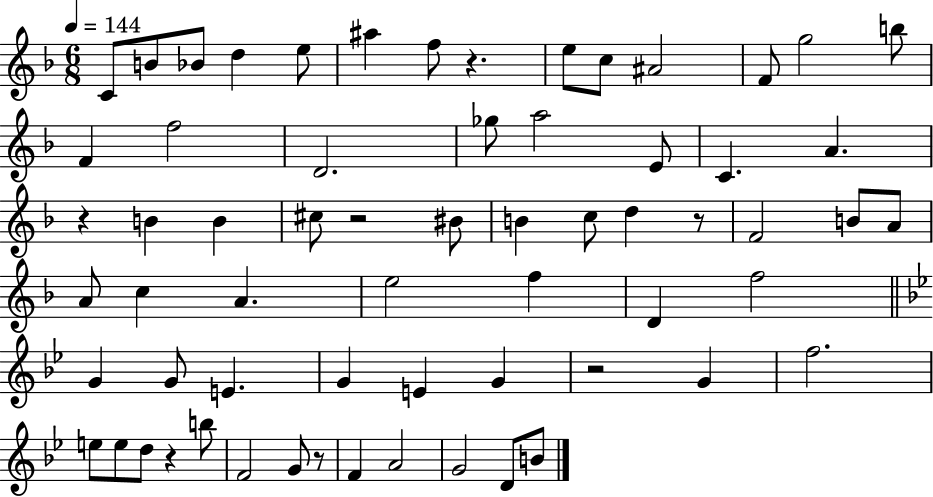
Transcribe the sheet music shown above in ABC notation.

X:1
T:
M:6/8
L:1/8
Q:1/4=144
K:F
C =B _B d2 e | ^a2 f z3 | e c ^A4 | F g4 =b |
F2 f4 | D6 | _g a4 E | C3 A3 |
z2 =B2 =B2 | ^c z4 ^B | =B2 c d2 z | F4 =B A |
A c2 A3 | e4 f2 | D2 f4 ||
K:Gm
G2 G =E3 | G2 =E2 G2 | z4 G2 | f6 |
=e =e d z2 =b | F4 G z | F2 A4 | G4 D =B |]